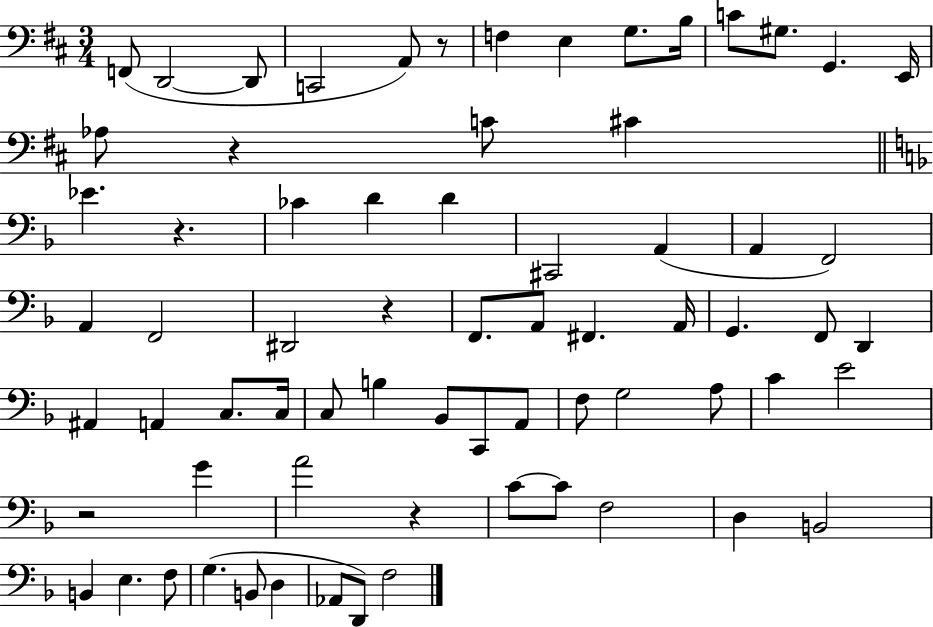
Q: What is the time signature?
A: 3/4